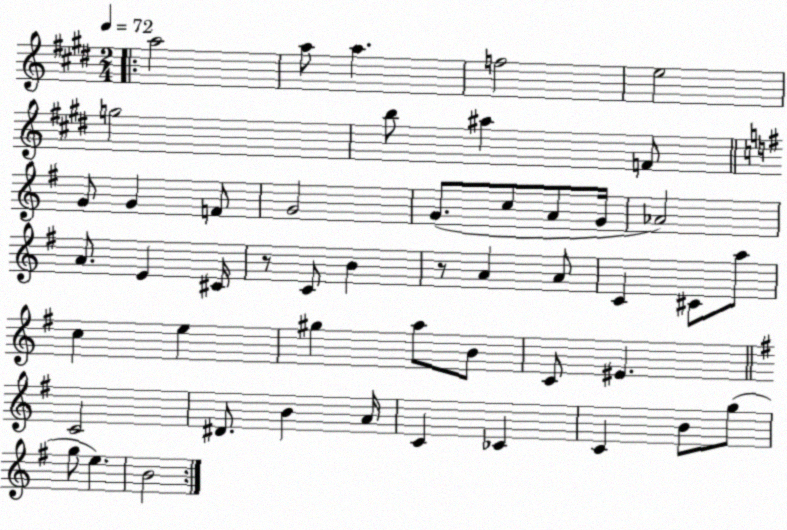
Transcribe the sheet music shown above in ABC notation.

X:1
T:
M:2/4
L:1/8
Q:1/4=72
K:E
|: a4 | a a3 | =f4 | e4 |
=g4 | b ^a2 =F ||
K:G
G G2 =F | G4 | (G3/2 c A G/2 | _A4) |
A3/2 E2 ^C/2 | z C B2 | z A2 A | C2 ^C a |
c2 e2 | ^g2 a B | C ^E3 ||
K:G
C4 | ^D3/2 B2 A/2 | C2 _C2 | C2 B (g |
g e3) | B4 :|